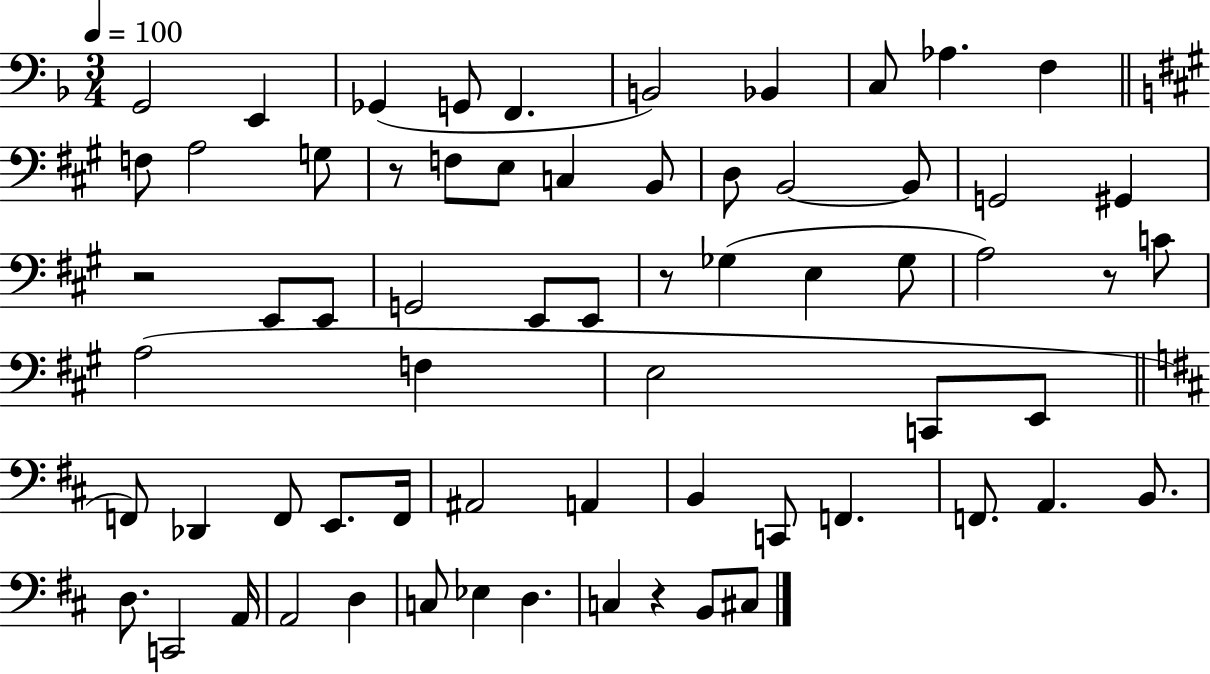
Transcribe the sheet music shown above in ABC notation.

X:1
T:
M:3/4
L:1/8
Q:1/4=100
K:F clef=bass
G,,4 E,,2 | (_G,,2 =G,, F,,3 | =B,,4) _B,,2 | C, _A,3 F,2 ||
K:A clef=bass
=F, A,4 =G, | z =F, E, =C,2 B,, | D, B,,4- B,, | =G,,4 ^G,,2 |
z4 E,, E,, | =G,,4 E,, E,, | z (_G,2 E,2 _G, | A,4) z =C |
(A,4 =F,2 | E,4 =C,, E,, ||
K:D clef=bass
=F,,) _D,,2 =F,, E,,3/2 =F,,/2 | ^A,,4 =A,,2 | B,,2 =C,, =F,,3 | =F,,3/2 A,,3 B,,3/2 |
D,3/2 =C,,4 A,,/2 | A,,4 D,2 | =C, _E,2 D,3 | =C,2 z2 B,, ^C, |]